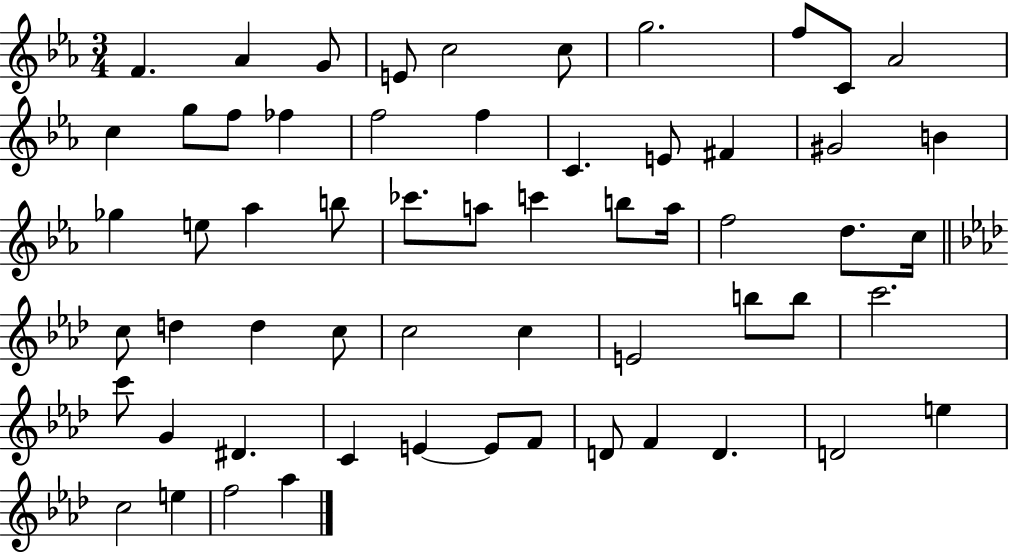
X:1
T:
M:3/4
L:1/8
K:Eb
F3 A2 G | =E c4 c | g6 | f C A4 |
c2 g f _f2 | f4 f2 | C3 =E ^F2 | ^G4 =B2 |
_g2 =e a2 =b | _c'3/2 =a =c'2 =b =a/2 | f4 d3/2 c/2 ||
K:Ab
c =d2 =d2 c | c4 c2 | =E4 =b =b | c'6 |
c' G2 ^D3 | C2 =E2- =E F | =D F2 =D3 | =D4 =e2 |
c4 =e2 | f4 a2 |]